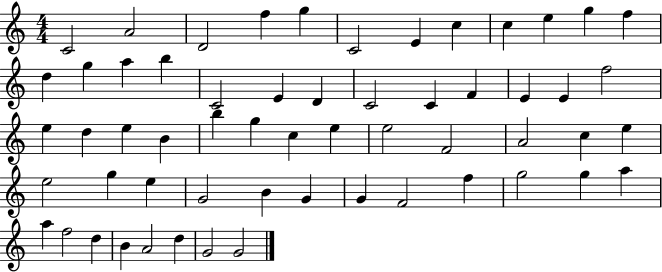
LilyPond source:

{
  \clef treble
  \numericTimeSignature
  \time 4/4
  \key c \major
  c'2 a'2 | d'2 f''4 g''4 | c'2 e'4 c''4 | c''4 e''4 g''4 f''4 | \break d''4 g''4 a''4 b''4 | c'2 e'4 d'4 | c'2 c'4 f'4 | e'4 e'4 f''2 | \break e''4 d''4 e''4 b'4 | b''4 g''4 c''4 e''4 | e''2 f'2 | a'2 c''4 e''4 | \break e''2 g''4 e''4 | g'2 b'4 g'4 | g'4 f'2 f''4 | g''2 g''4 a''4 | \break a''4 f''2 d''4 | b'4 a'2 d''4 | g'2 g'2 | \bar "|."
}